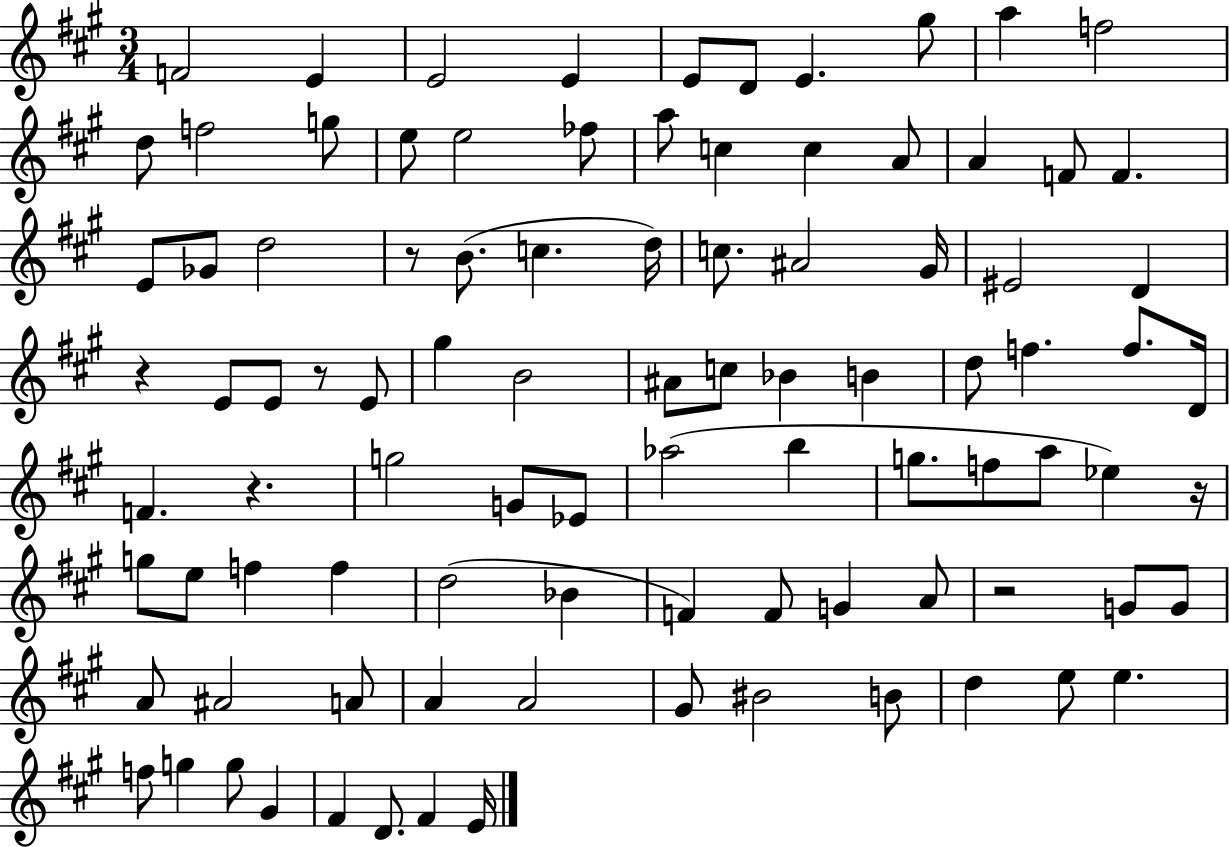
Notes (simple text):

F4/h E4/q E4/h E4/q E4/e D4/e E4/q. G#5/e A5/q F5/h D5/e F5/h G5/e E5/e E5/h Fb5/e A5/e C5/q C5/q A4/e A4/q F4/e F4/q. E4/e Gb4/e D5/h R/e B4/e. C5/q. D5/s C5/e. A#4/h G#4/s E#4/h D4/q R/q E4/e E4/e R/e E4/e G#5/q B4/h A#4/e C5/e Bb4/q B4/q D5/e F5/q. F5/e. D4/s F4/q. R/q. G5/h G4/e Eb4/e Ab5/h B5/q G5/e. F5/e A5/e Eb5/q R/s G5/e E5/e F5/q F5/q D5/h Bb4/q F4/q F4/e G4/q A4/e R/h G4/e G4/e A4/e A#4/h A4/e A4/q A4/h G#4/e B#4/h B4/e D5/q E5/e E5/q. F5/e G5/q G5/e G#4/q F#4/q D4/e. F#4/q E4/s